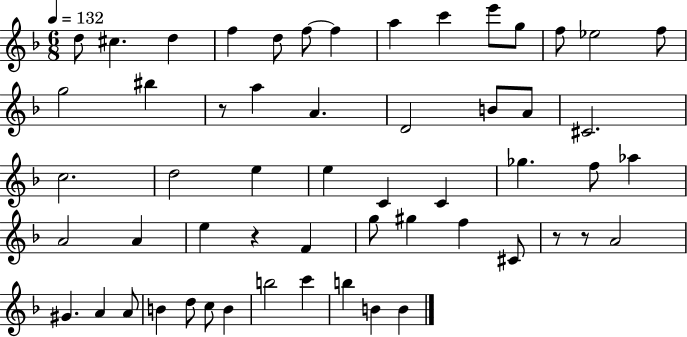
D5/e C#5/q. D5/q F5/q D5/e F5/e F5/q A5/q C6/q E6/e G5/e F5/e Eb5/h F5/e G5/h B#5/q R/e A5/q A4/q. D4/h B4/e A4/e C#4/h. C5/h. D5/h E5/q E5/q C4/q C4/q Gb5/q. F5/e Ab5/q A4/h A4/q E5/q R/q F4/q G5/e G#5/q F5/q C#4/e R/e R/e A4/h G#4/q. A4/q A4/e B4/q D5/e C5/e B4/q B5/h C6/q B5/q B4/q B4/q